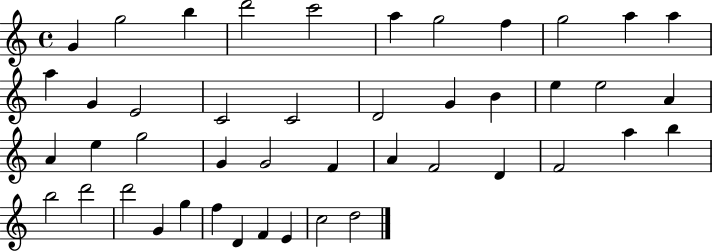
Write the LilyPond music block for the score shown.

{
  \clef treble
  \time 4/4
  \defaultTimeSignature
  \key c \major
  g'4 g''2 b''4 | d'''2 c'''2 | a''4 g''2 f''4 | g''2 a''4 a''4 | \break a''4 g'4 e'2 | c'2 c'2 | d'2 g'4 b'4 | e''4 e''2 a'4 | \break a'4 e''4 g''2 | g'4 g'2 f'4 | a'4 f'2 d'4 | f'2 a''4 b''4 | \break b''2 d'''2 | d'''2 g'4 g''4 | f''4 d'4 f'4 e'4 | c''2 d''2 | \break \bar "|."
}